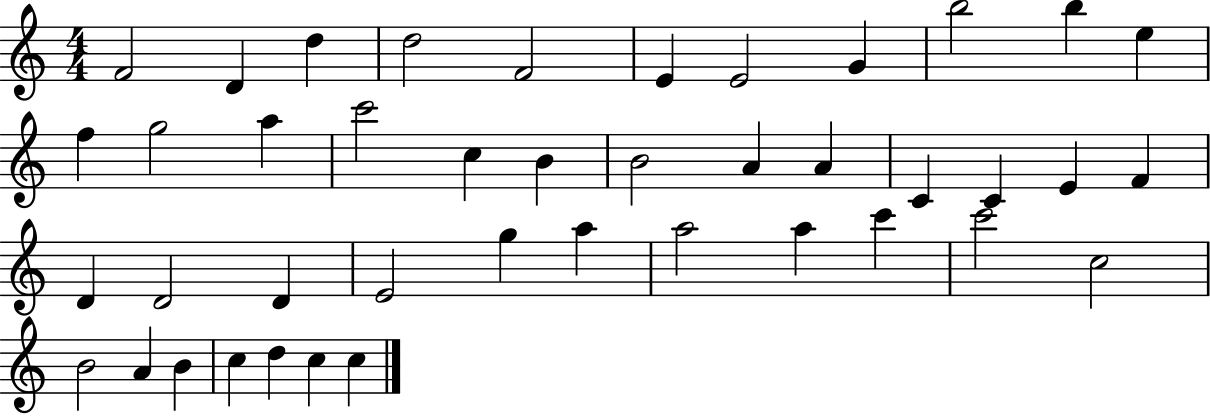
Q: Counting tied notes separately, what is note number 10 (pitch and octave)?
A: B5